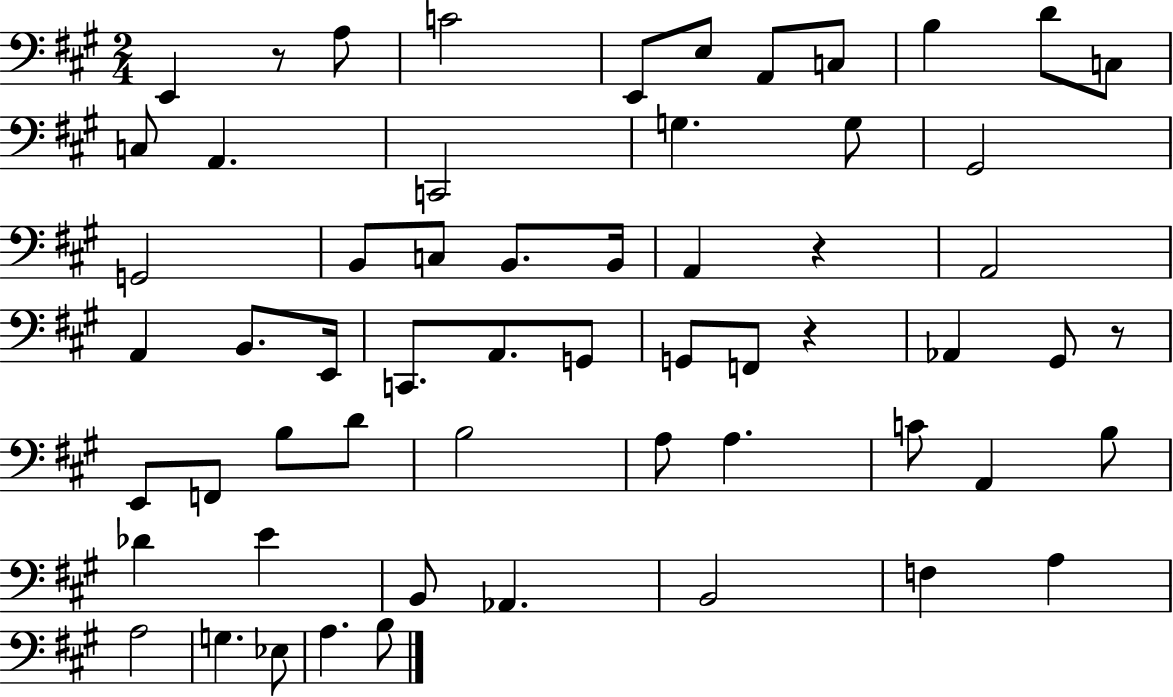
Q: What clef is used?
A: bass